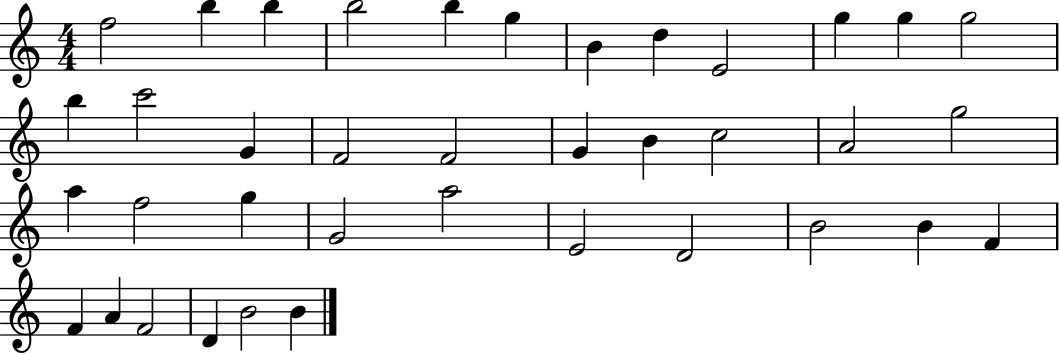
F5/h B5/q B5/q B5/h B5/q G5/q B4/q D5/q E4/h G5/q G5/q G5/h B5/q C6/h G4/q F4/h F4/h G4/q B4/q C5/h A4/h G5/h A5/q F5/h G5/q G4/h A5/h E4/h D4/h B4/h B4/q F4/q F4/q A4/q F4/h D4/q B4/h B4/q